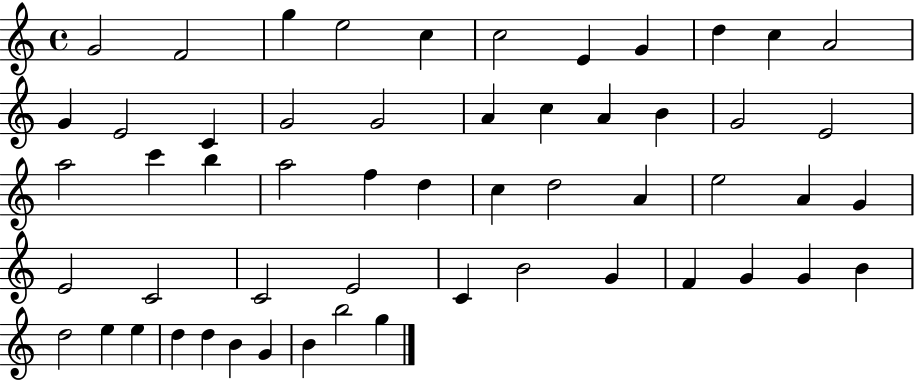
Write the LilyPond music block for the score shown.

{
  \clef treble
  \time 4/4
  \defaultTimeSignature
  \key c \major
  g'2 f'2 | g''4 e''2 c''4 | c''2 e'4 g'4 | d''4 c''4 a'2 | \break g'4 e'2 c'4 | g'2 g'2 | a'4 c''4 a'4 b'4 | g'2 e'2 | \break a''2 c'''4 b''4 | a''2 f''4 d''4 | c''4 d''2 a'4 | e''2 a'4 g'4 | \break e'2 c'2 | c'2 e'2 | c'4 b'2 g'4 | f'4 g'4 g'4 b'4 | \break d''2 e''4 e''4 | d''4 d''4 b'4 g'4 | b'4 b''2 g''4 | \bar "|."
}